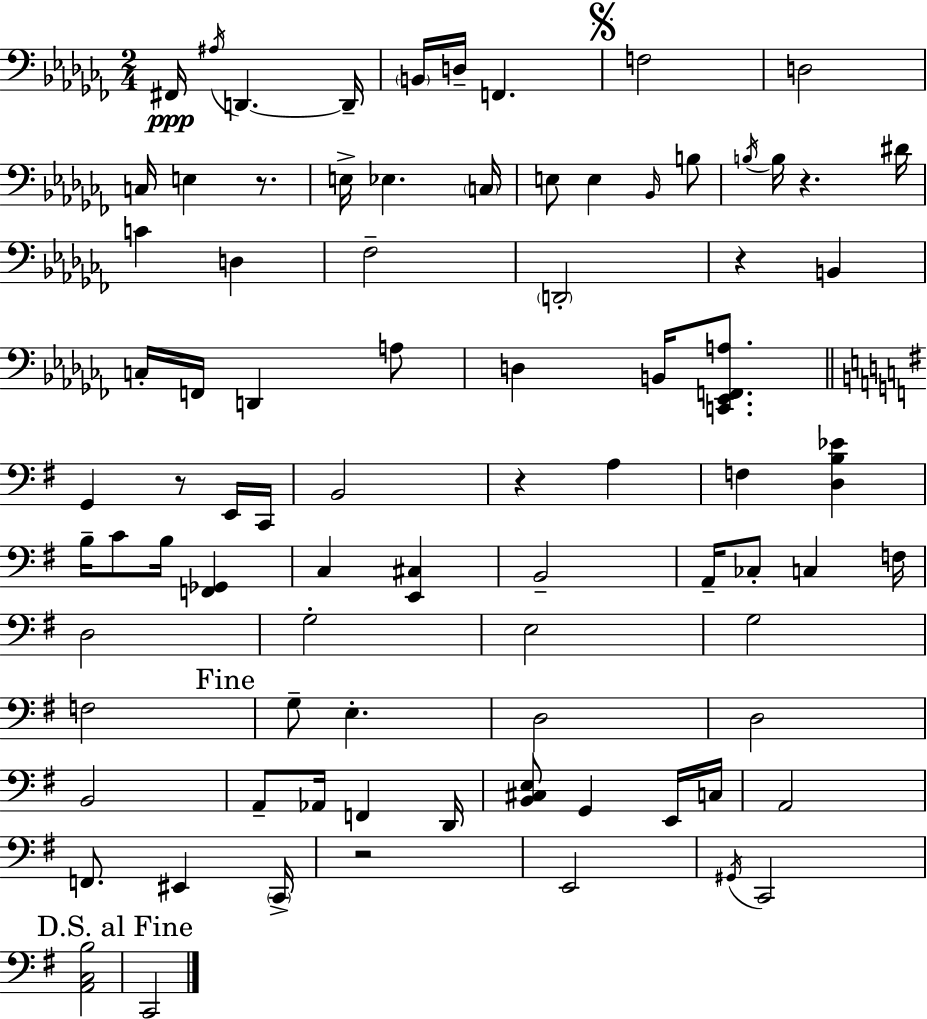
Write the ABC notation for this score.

X:1
T:
M:2/4
L:1/8
K:Abm clef=bass
!ppp!^F,,/2 {/^A,/2} =D,,3- !tenuto!=D,,/2 | =B,,/2 !tenuto!=D,/2 =F,,3 !segno!| =F,4 | =D,4 |
=C,/2 =E,2 z3/2 | !accent!=E,/2 _E,3 =C,/2 | =E, =E,2 {B,,/2} =B, | {/=B,/2} =B,/2 z3 ^D/2 |
=C2 =D,2 | !tenuto!F,4 | .=D,,4 | z2 =B,,2 |
.=C,/2 =F,,/2 =D,,2 =A, | =D,2 =B,,/2 [=C,,E,,=F,,=A,]3/2 ||
K:G clef=bass
G,,2 z E,,/2 C,,/2 | B,,4 | z2 A,2 | =F,2 [D,B,_E]2 |
!tenuto!B,/2 C B,/2 [=F,,_G,,]2 | C,2 [E,,^C,]2 | !tenuto!B,,4 | !tenuto!A,,/2 ._C, =C,2 =F,/2 |
D,4 | .G,4 | E,4 | G,4 |
=F,4 "^Fine"| !tenuto!G, .E,3 | D,4 | D,4 |
B,,4 | !tenuto!A,, _A,,/2 =F,,2 D,,/2 | [B,,^C,E,] G,,2 E,,/2 =C,/2 | A,,4 |
=F,,3/2 ^E,,2 !accent!C,,/2 | z4 | E,,4 | {/^G,,/2} C,,4 |
[A,,C,B,]4 | C,,4 "^D.S. al Fine"|]